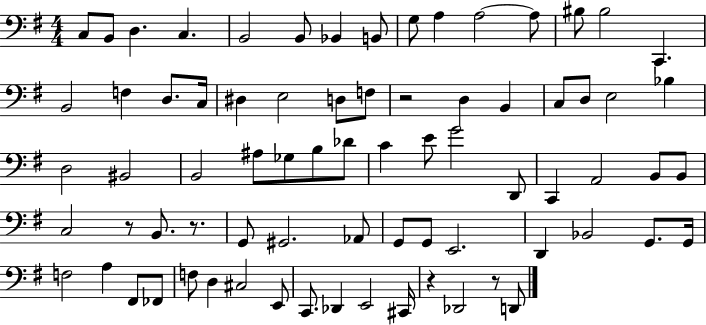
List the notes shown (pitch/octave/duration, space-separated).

C3/e B2/e D3/q. C3/q. B2/h B2/e Bb2/q B2/e G3/e A3/q A3/h A3/e B#3/e B#3/h C2/q. B2/h F3/q D3/e. C3/s D#3/q E3/h D3/e F3/e R/h D3/q B2/q C3/e D3/e E3/h Bb3/q D3/h B#2/h B2/h A#3/e Gb3/e B3/e Db4/e C4/q E4/e G4/h D2/e C2/q A2/h B2/e B2/e C3/h R/e B2/e. R/e. G2/e G#2/h. Ab2/e G2/e G2/e E2/h. D2/q Bb2/h G2/e. G2/s F3/h A3/q F#2/e Fb2/e F3/e D3/q C#3/h E2/e C2/e. Db2/q E2/h C#2/s R/q Db2/h R/e D2/e